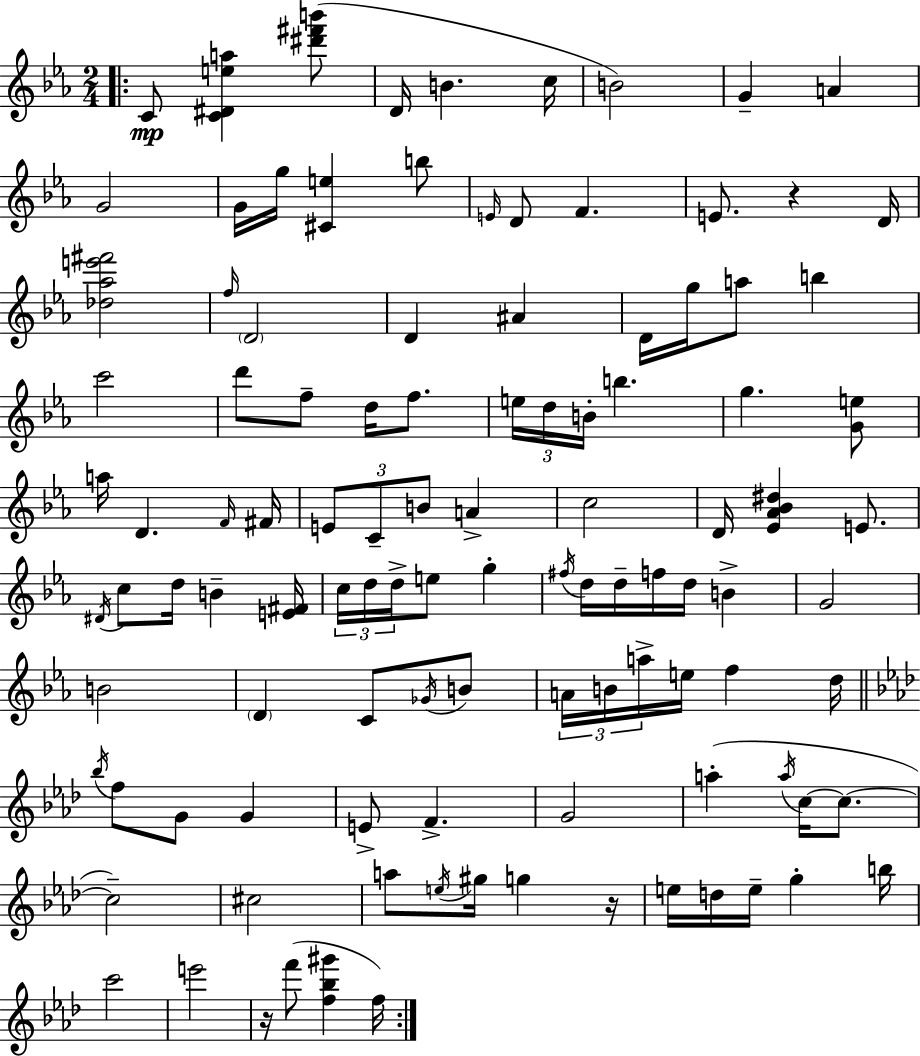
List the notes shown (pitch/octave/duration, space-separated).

C4/e [C4,D#4,E5,A5]/q [D#6,F#6,B6]/e D4/s B4/q. C5/s B4/h G4/q A4/q G4/h G4/s G5/s [C#4,E5]/q B5/e {E4/s} D4/e F4/q. E4/e. R/q D4/s [Db5,Ab5,E6,F#6]/h {F5/s} D4/h D4/q A#4/q D4/s G5/s A5/e B5/q C6/h D6/e F5/e D5/s F5/e. 3(E5/s D5/s B4/s) B5/q. G5/q. [G4,E5]/e A5/s D4/q. {F4/s} F#4/s 3(E4/e C4/e B4/e) A4/q C5/h D4/s [Eb4,Ab4,Bb4,D#5]/q E4/e. {D#4/s} C5/e D5/s B4/q [E4,F#4]/s 3(C5/s D5/s D5/s) E5/e G5/q {F#5/s} D5/s D5/s F5/s D5/s B4/q G4/h B4/h D4/q C4/e {Gb4/s} B4/e 3(A4/s B4/s A5/s) E5/s F5/q D5/s {Bb5/s} F5/e G4/e G4/q E4/e F4/q. G4/h A5/q {A5/s} C5/s C5/e. C5/h C#5/h A5/e {E5/s} G#5/s G5/q R/s E5/s D5/s E5/s G5/q B5/s C6/h E6/h R/s F6/e [F5,Bb5,G#6]/q F5/s